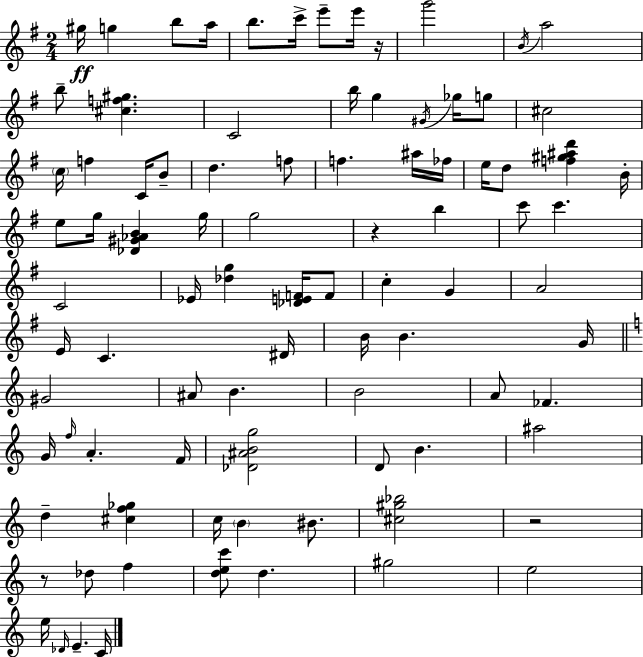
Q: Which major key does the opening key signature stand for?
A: G major